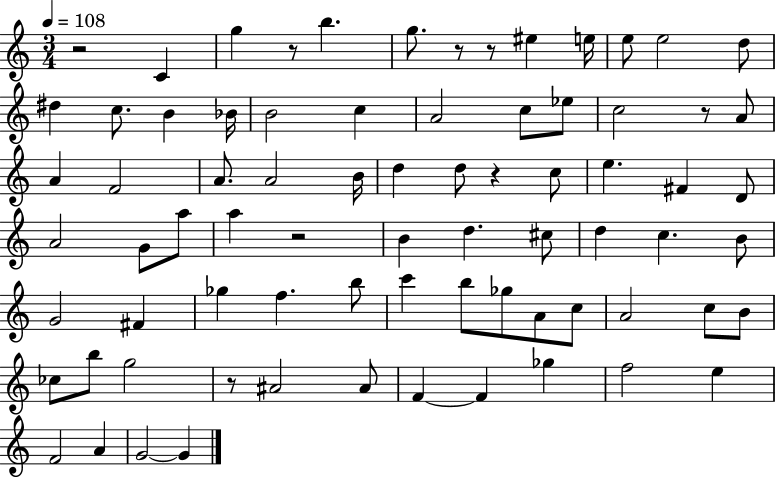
R/h C4/q G5/q R/e B5/q. G5/e. R/e R/e E#5/q E5/s E5/e E5/h D5/e D#5/q C5/e. B4/q Bb4/s B4/h C5/q A4/h C5/e Eb5/e C5/h R/e A4/e A4/q F4/h A4/e. A4/h B4/s D5/q D5/e R/q C5/e E5/q. F#4/q D4/e A4/h G4/e A5/e A5/q R/h B4/q D5/q. C#5/e D5/q C5/q. B4/e G4/h F#4/q Gb5/q F5/q. B5/e C6/q B5/e Gb5/e A4/e C5/e A4/h C5/e B4/e Cb5/e B5/e G5/h R/e A#4/h A#4/e F4/q F4/q Gb5/q F5/h E5/q F4/h A4/q G4/h G4/q